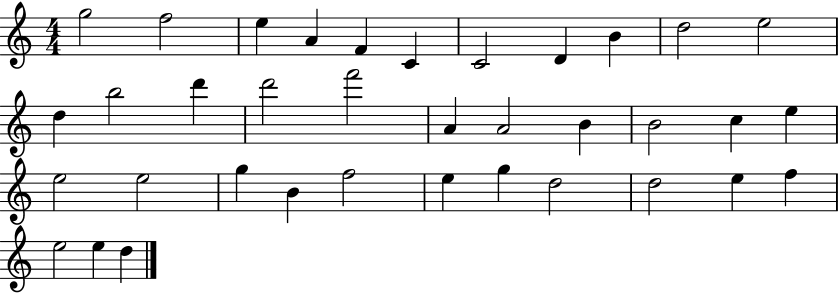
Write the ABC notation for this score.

X:1
T:
M:4/4
L:1/8
K:C
g4 f4 | e2 A2 F2 C2 | C4 D2 B2 | d4 e4 |
d2 b4 d'2 | d'4 f'4 | A2 A4 B2 | B4 c2 e2 |
e4 e4 | g2 B2 f4 | e2 g2 d4 | d4 e2 f2 |
e4 e2 d2 |]